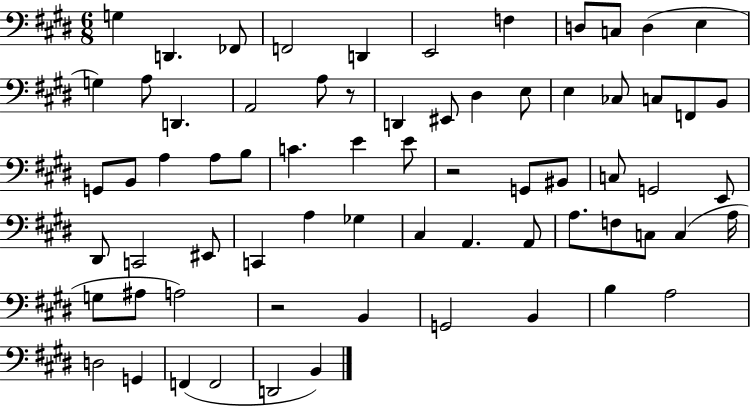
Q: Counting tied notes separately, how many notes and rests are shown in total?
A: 69